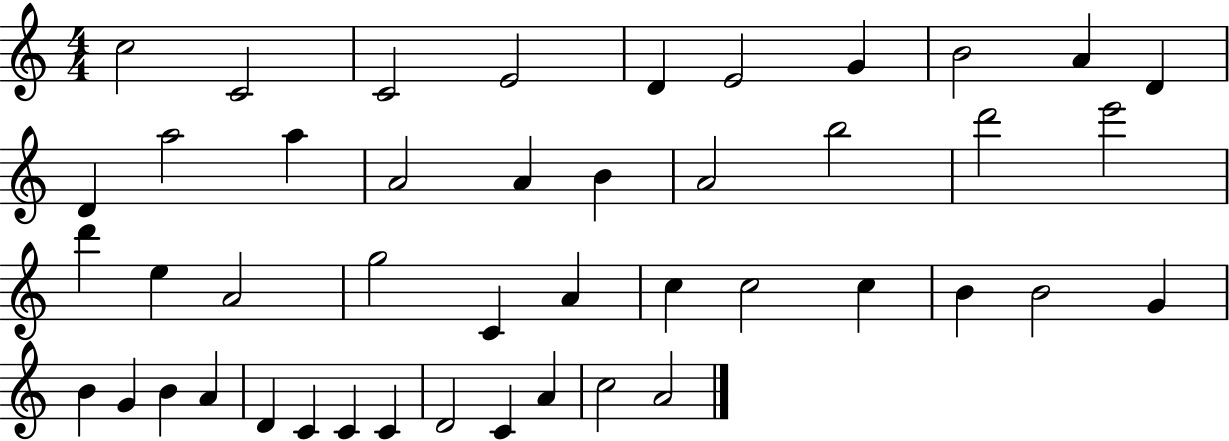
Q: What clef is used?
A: treble